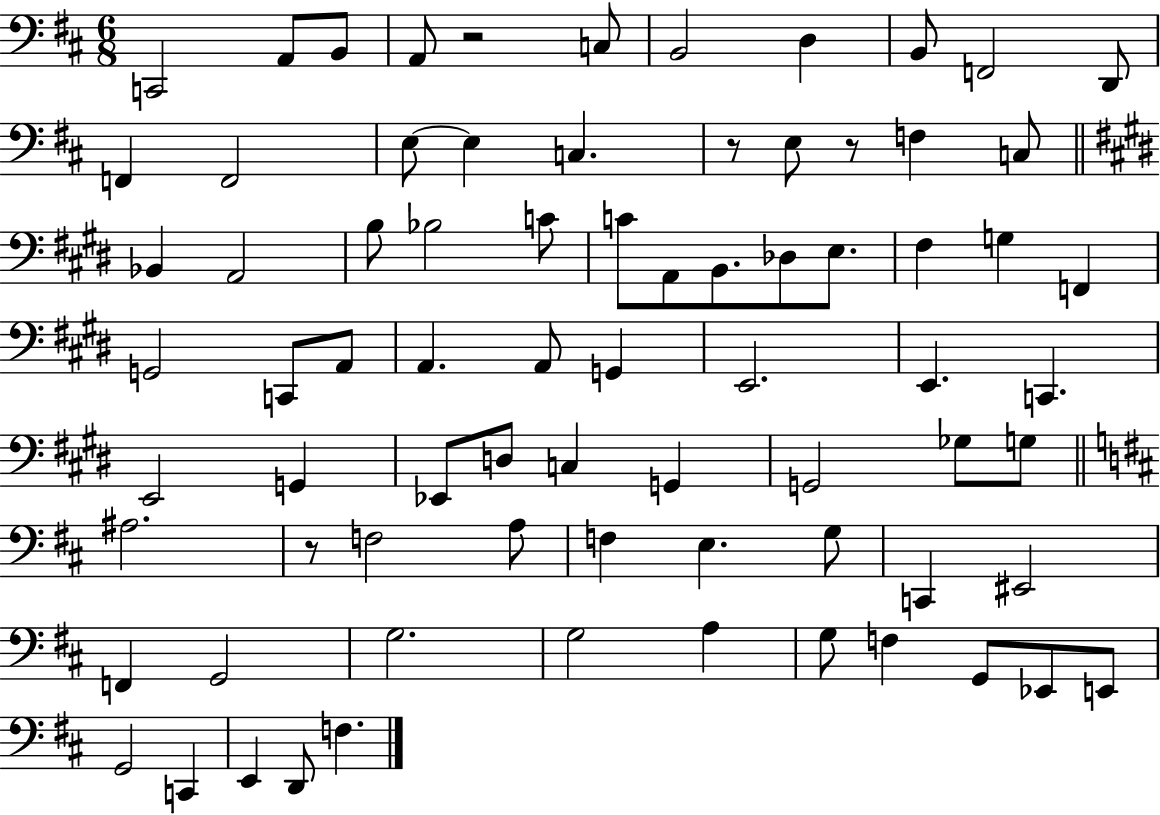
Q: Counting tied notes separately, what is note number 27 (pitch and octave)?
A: Db3